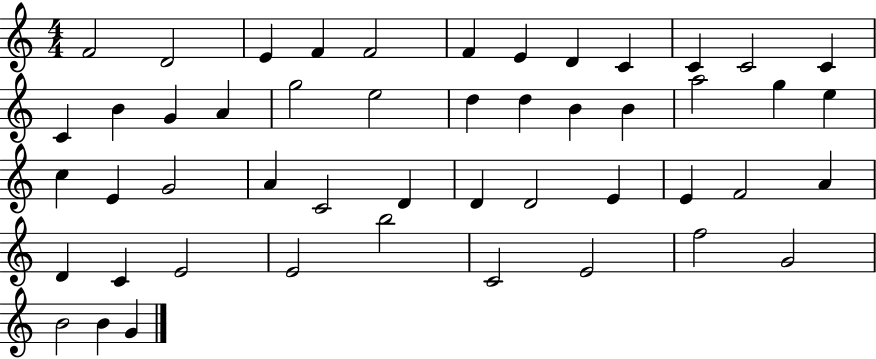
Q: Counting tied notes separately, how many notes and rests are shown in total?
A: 49